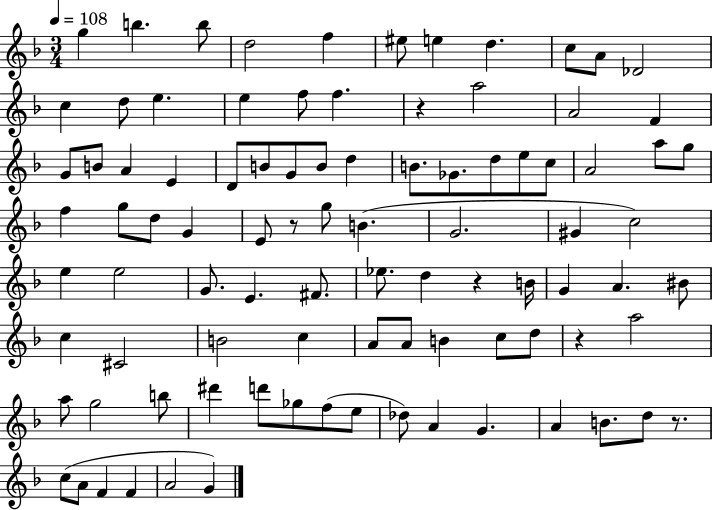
X:1
T:
M:3/4
L:1/8
Q:1/4=108
K:F
g2 =b3 =b | d4 f2 | ^e =e2 d3 | c A _D4 |
c2 d e3 | e2 f f3 | z2 a4 | A4 F2 |
G =B A2 E2 | D =B G =B d2 | =B3/2 _G3/2 d e c | A4 a g |
f2 g d G2 | E z g (=B3 | G6 | ^G2 c4) |
e2 e4 | G3/2 E3 ^F3/2 | _e3/2 d2 z2 =B/2 | G2 A3 ^B |
c2 ^C4 | =B4 c2 | A A =B2 c d | z2 a4 |
a g4 =b | ^d'2 =d' _g (f e | _d) A2 G3 | A2 =B3/2 d z3/2 |
(c A F2 F2 | A4 G2) |]